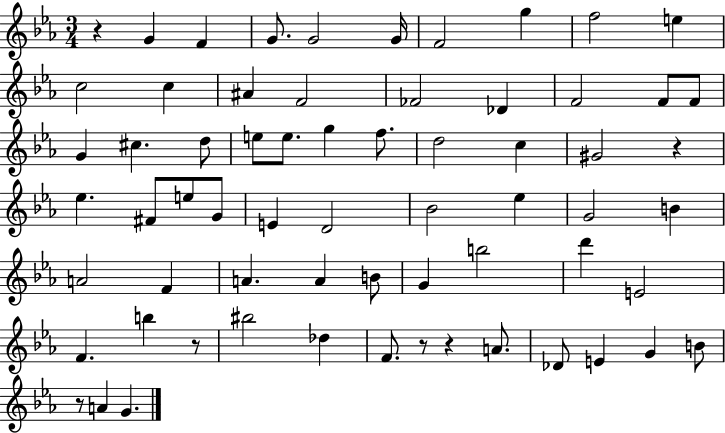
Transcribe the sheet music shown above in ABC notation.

X:1
T:
M:3/4
L:1/8
K:Eb
z2 G2 F2 | G3/2 G4 G/2 | F4 g2 | f4 =e2 |
c4 c2 | ^A2 F4 | _F4 _D2 | F4 F F |
G2 ^c3 d | =e =e3/2 g2 f3/2 | d4 c2 | ^G4 z2 |
e3 ^F =e G | =E2 D4 | B4 e2 | G4 =B2 |
=A4 F2 | =A3 =A2 =B | G2 =b4 | d'2 =E4 |
F3 =b2 z | ^b4 _d2 | F3/2 z z2 =A3/2 | _D =E2 G2 =B |
z =A2 G3 |]